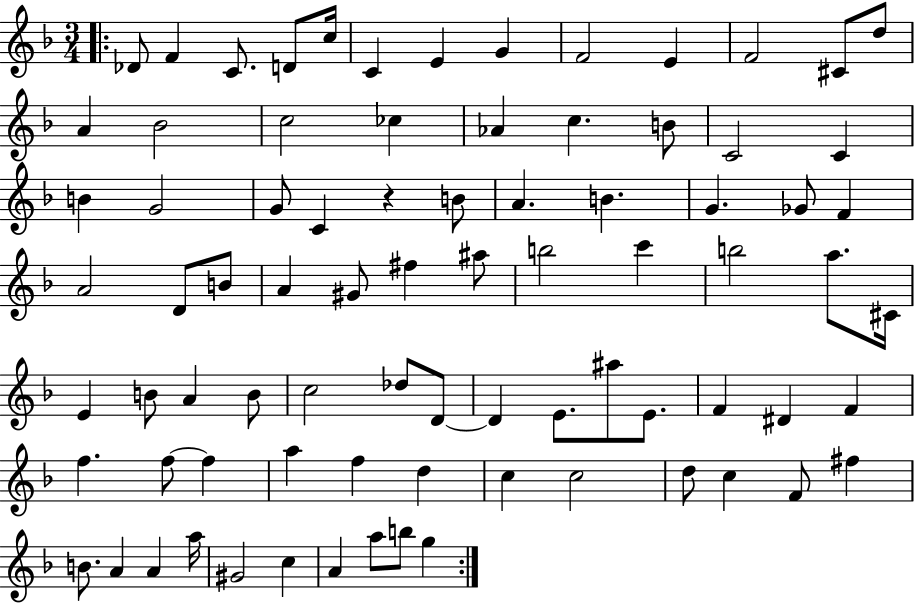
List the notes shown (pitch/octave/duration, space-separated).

Db4/e F4/q C4/e. D4/e C5/s C4/q E4/q G4/q F4/h E4/q F4/h C#4/e D5/e A4/q Bb4/h C5/h Cb5/q Ab4/q C5/q. B4/e C4/h C4/q B4/q G4/h G4/e C4/q R/q B4/e A4/q. B4/q. G4/q. Gb4/e F4/q A4/h D4/e B4/e A4/q G#4/e F#5/q A#5/e B5/h C6/q B5/h A5/e. C#4/s E4/q B4/e A4/q B4/e C5/h Db5/e D4/e D4/q E4/e. A#5/e E4/e. F4/q D#4/q F4/q F5/q. F5/e F5/q A5/q F5/q D5/q C5/q C5/h D5/e C5/q F4/e F#5/q B4/e. A4/q A4/q A5/s G#4/h C5/q A4/q A5/e B5/e G5/q